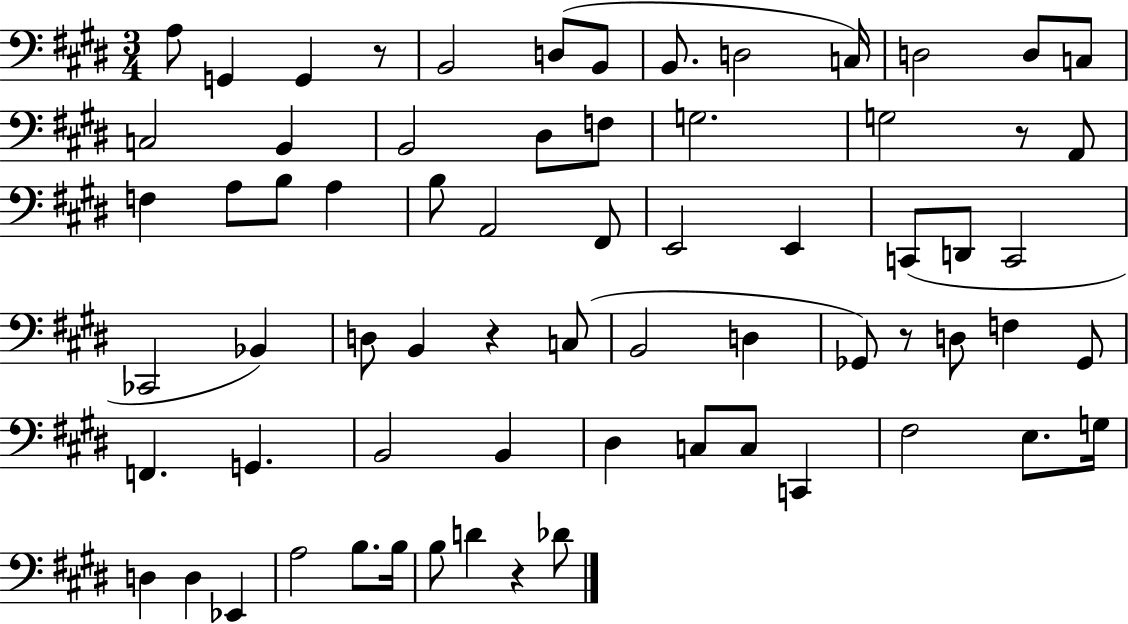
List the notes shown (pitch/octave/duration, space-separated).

A3/e G2/q G2/q R/e B2/h D3/e B2/e B2/e. D3/h C3/s D3/h D3/e C3/e C3/h B2/q B2/h D#3/e F3/e G3/h. G3/h R/e A2/e F3/q A3/e B3/e A3/q B3/e A2/h F#2/e E2/h E2/q C2/e D2/e C2/h Cb2/h Bb2/q D3/e B2/q R/q C3/e B2/h D3/q Gb2/e R/e D3/e F3/q Gb2/e F2/q. G2/q. B2/h B2/q D#3/q C3/e C3/e C2/q F#3/h E3/e. G3/s D3/q D3/q Eb2/q A3/h B3/e. B3/s B3/e D4/q R/q Db4/e